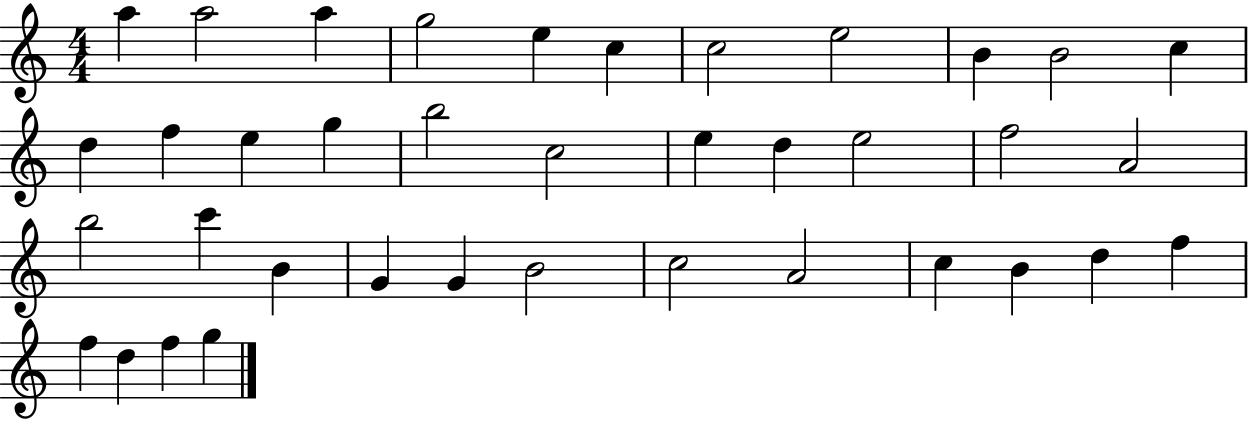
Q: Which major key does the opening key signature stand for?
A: C major